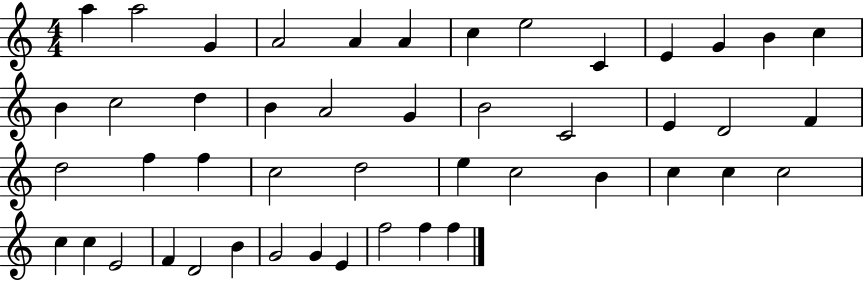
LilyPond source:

{
  \clef treble
  \numericTimeSignature
  \time 4/4
  \key c \major
  a''4 a''2 g'4 | a'2 a'4 a'4 | c''4 e''2 c'4 | e'4 g'4 b'4 c''4 | \break b'4 c''2 d''4 | b'4 a'2 g'4 | b'2 c'2 | e'4 d'2 f'4 | \break d''2 f''4 f''4 | c''2 d''2 | e''4 c''2 b'4 | c''4 c''4 c''2 | \break c''4 c''4 e'2 | f'4 d'2 b'4 | g'2 g'4 e'4 | f''2 f''4 f''4 | \break \bar "|."
}